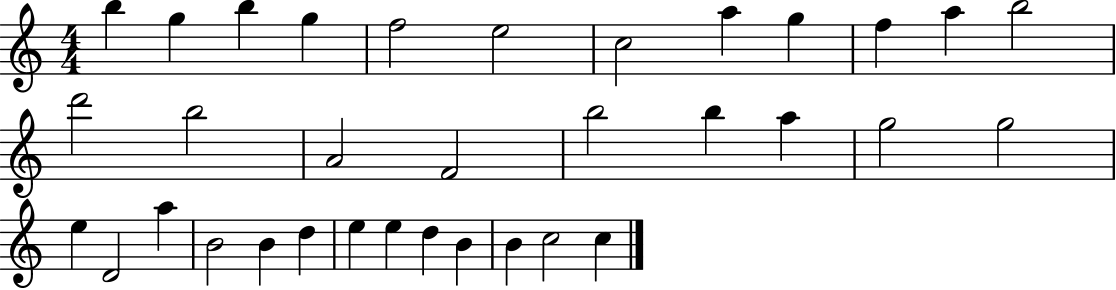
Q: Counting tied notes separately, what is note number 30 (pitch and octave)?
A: D5